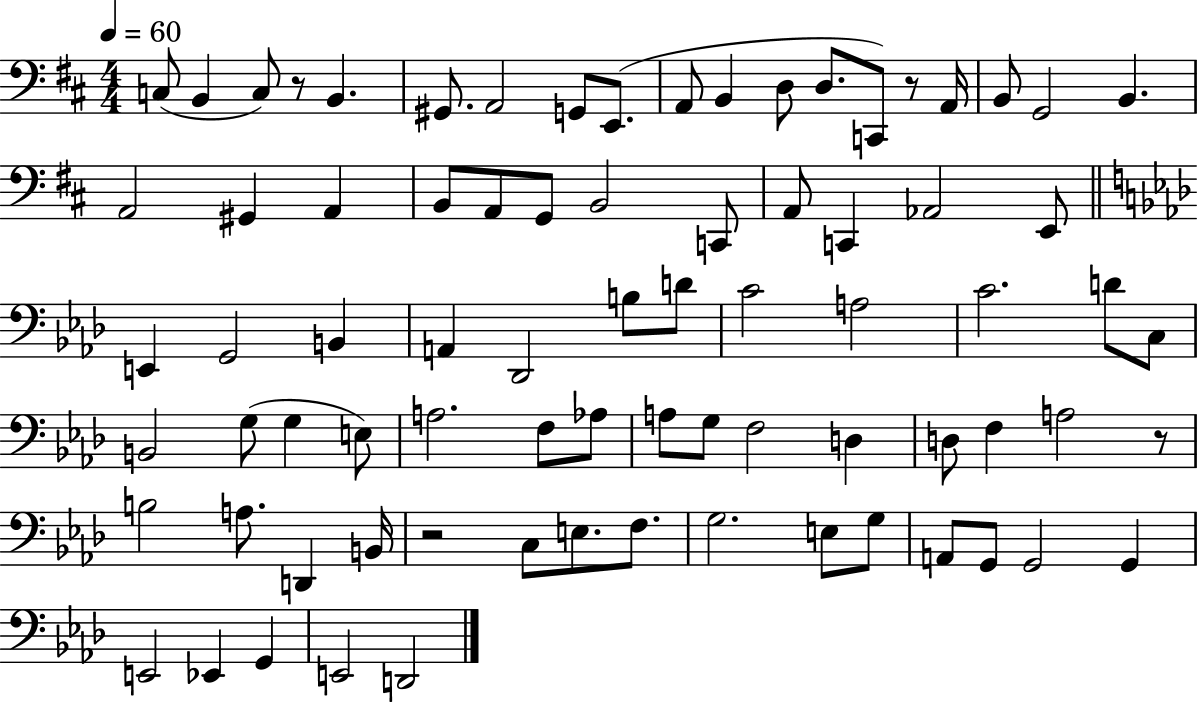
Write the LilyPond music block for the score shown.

{
  \clef bass
  \numericTimeSignature
  \time 4/4
  \key d \major
  \tempo 4 = 60
  c8( b,4 c8) r8 b,4. | gis,8. a,2 g,8 e,8.( | a,8 b,4 d8 d8. c,8) r8 a,16 | b,8 g,2 b,4. | \break a,2 gis,4 a,4 | b,8 a,8 g,8 b,2 c,8 | a,8 c,4 aes,2 e,8 | \bar "||" \break \key aes \major e,4 g,2 b,4 | a,4 des,2 b8 d'8 | c'2 a2 | c'2. d'8 c8 | \break b,2 g8( g4 e8) | a2. f8 aes8 | a8 g8 f2 d4 | d8 f4 a2 r8 | \break b2 a8. d,4 b,16 | r2 c8 e8. f8. | g2. e8 g8 | a,8 g,8 g,2 g,4 | \break e,2 ees,4 g,4 | e,2 d,2 | \bar "|."
}